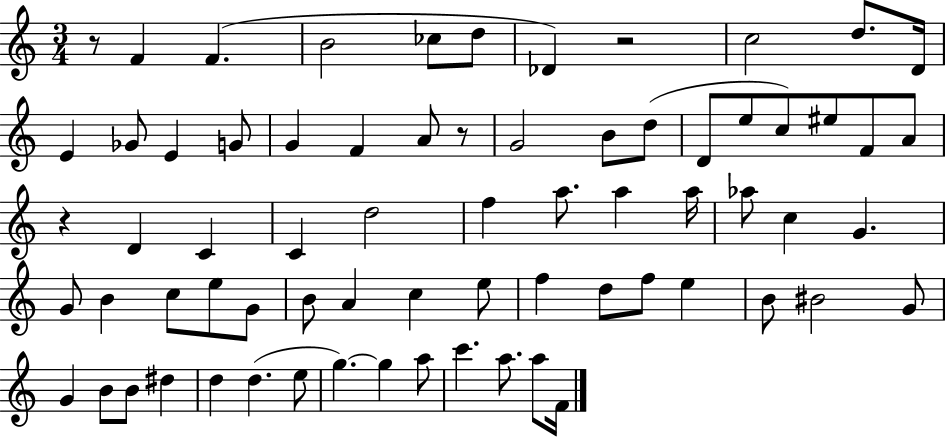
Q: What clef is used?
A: treble